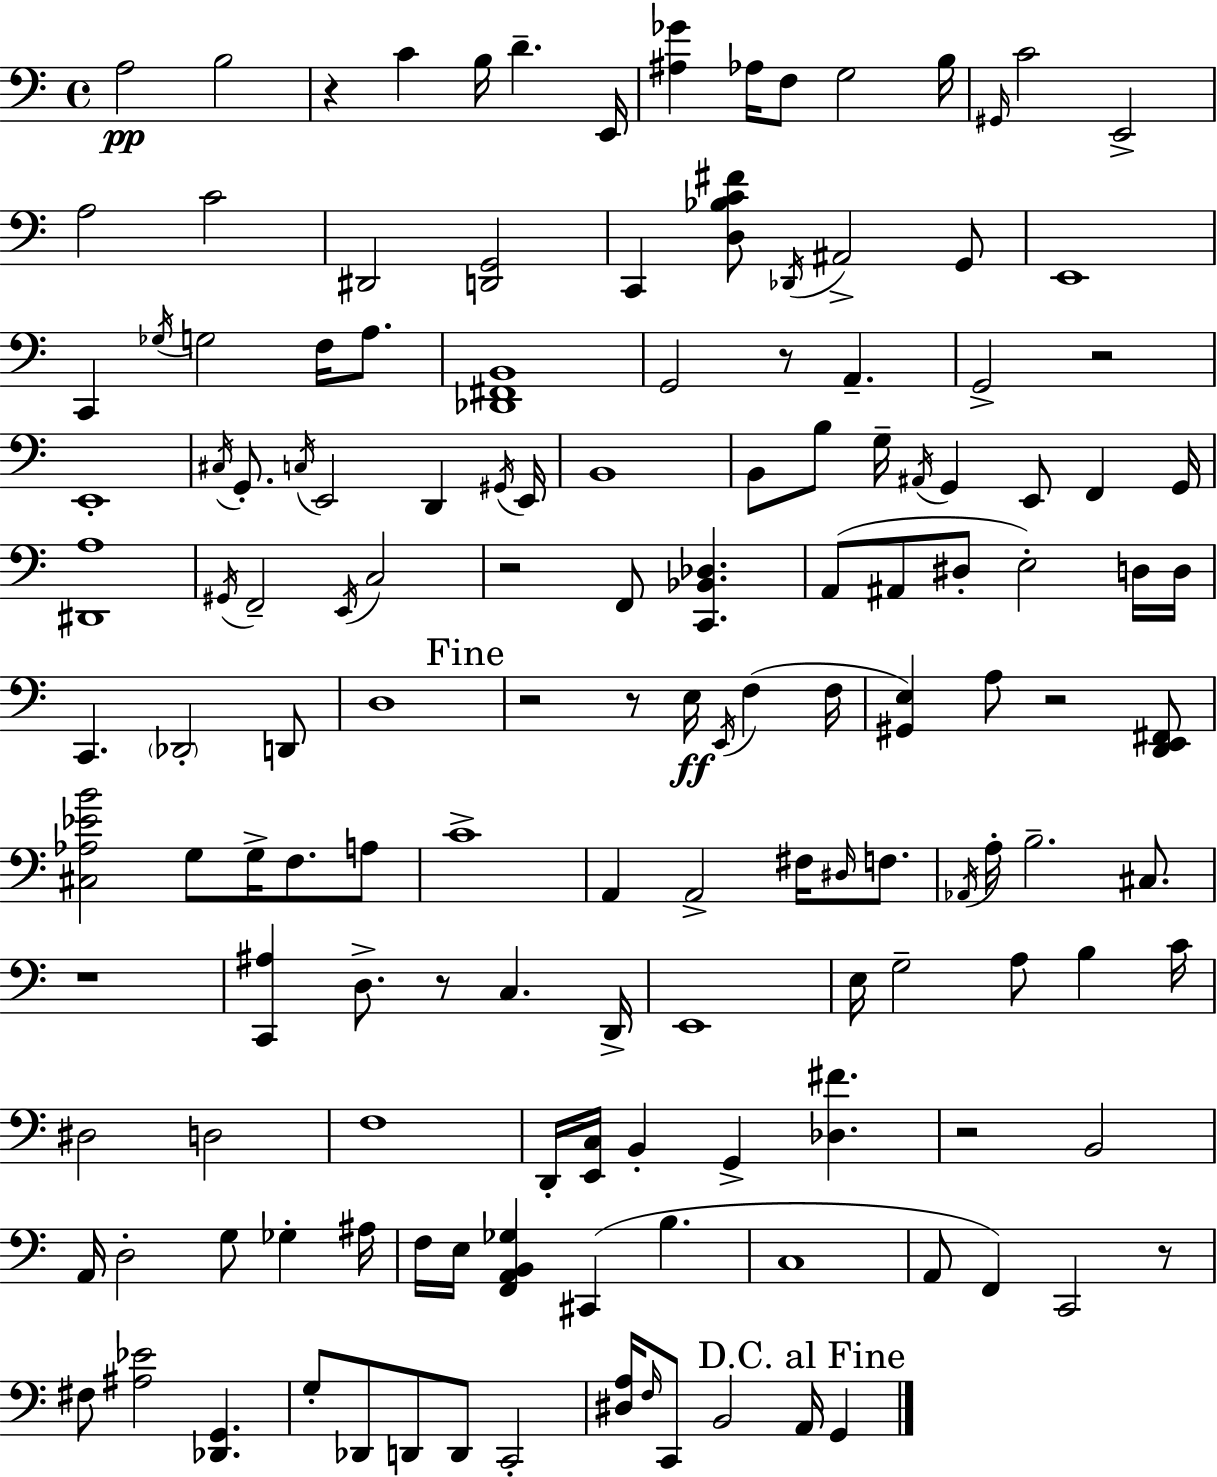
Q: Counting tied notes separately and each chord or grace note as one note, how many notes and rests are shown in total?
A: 147